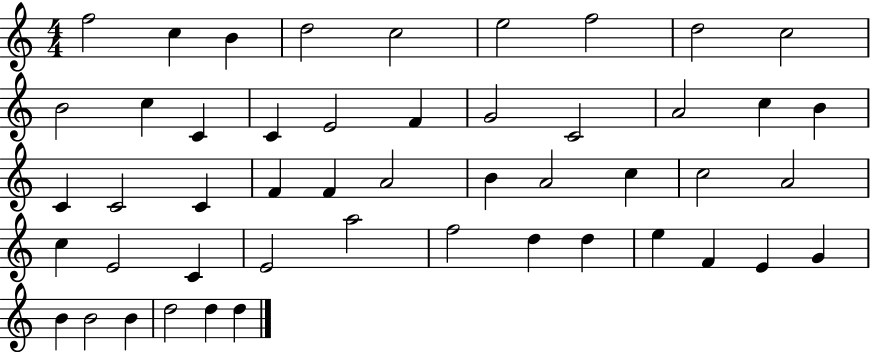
X:1
T:
M:4/4
L:1/8
K:C
f4 c2 B2 | d4 c4 | e4 f4 | d4 c4 |
B4 c2 C2 | C2 E4 F2 | G4 C4 | A4 c2 B2 |
C2 C4 C2 | F2 F2 A4 | B2 A4 c2 | c4 A4 |
c2 E4 C2 | E4 a4 | f4 d2 d2 | e2 F2 E2 G2 |
B2 B4 B2 | d4 d2 d2 |]